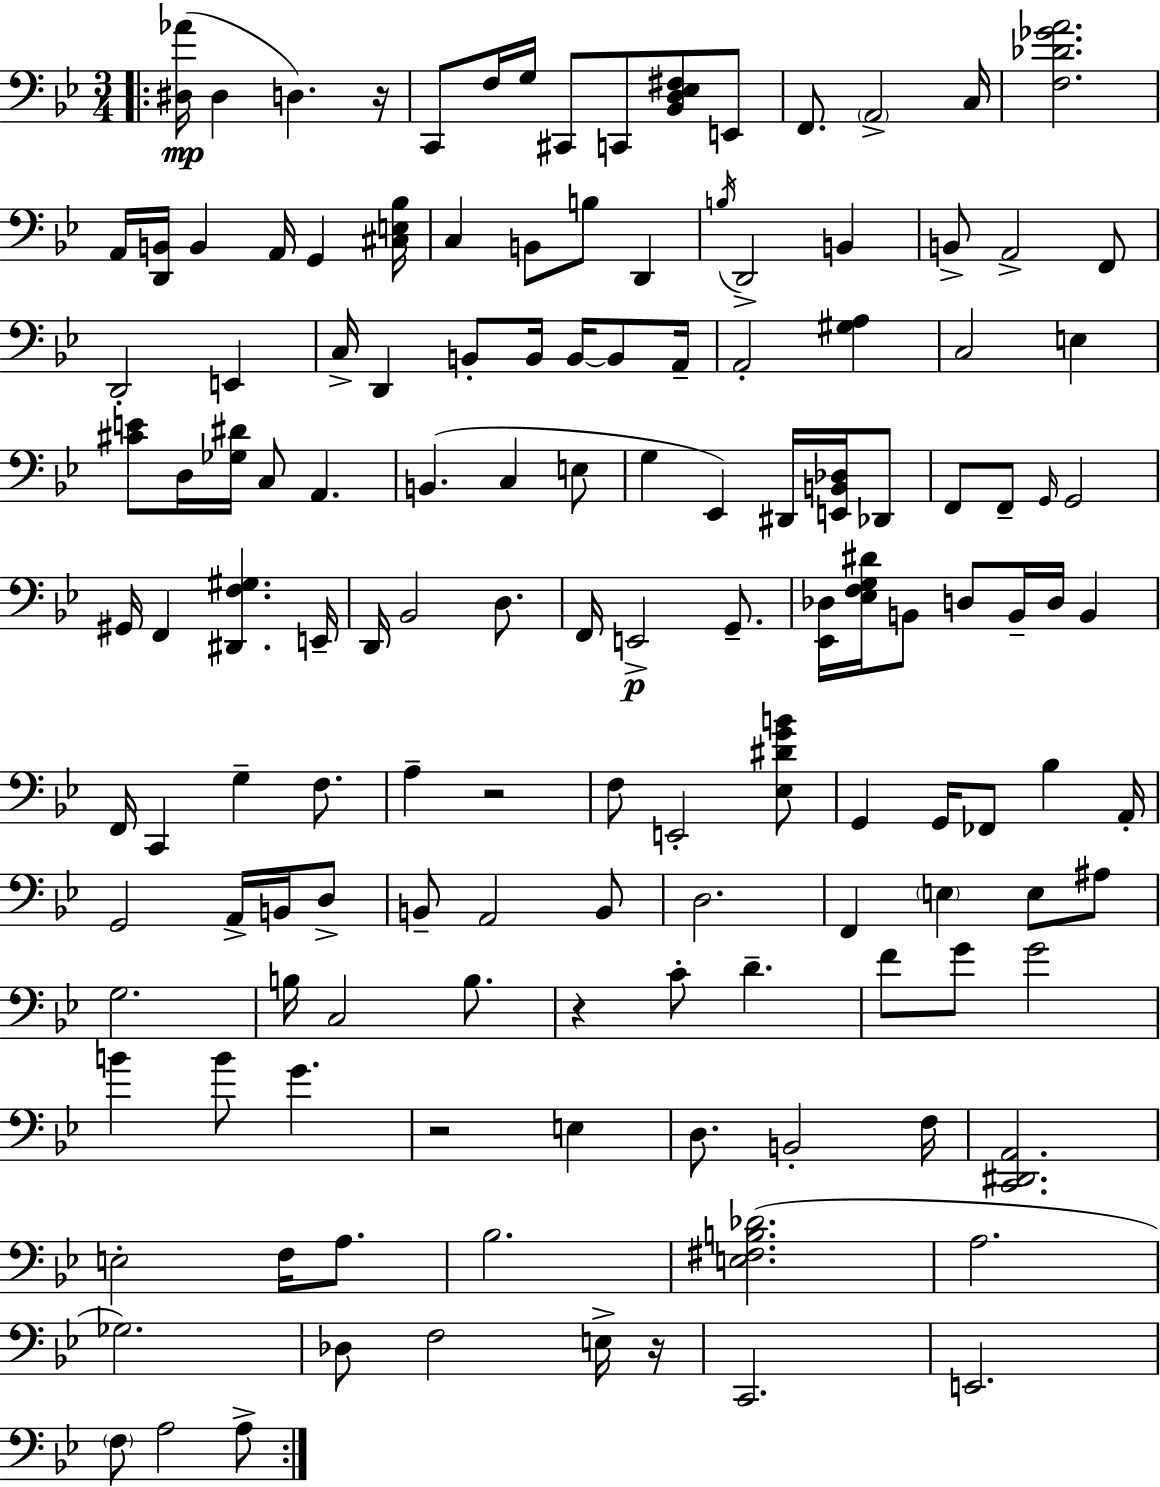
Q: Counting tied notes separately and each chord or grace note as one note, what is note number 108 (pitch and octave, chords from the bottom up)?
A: D4